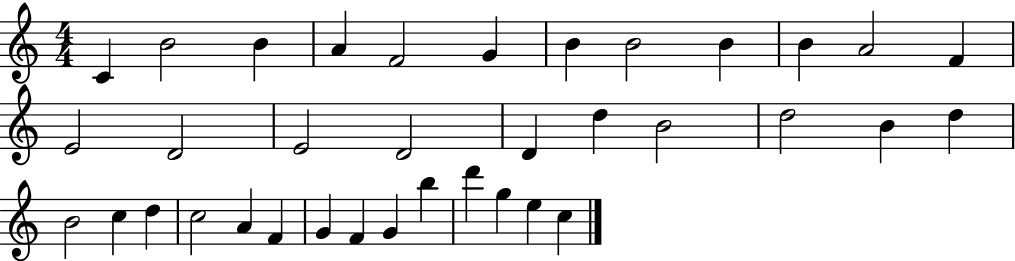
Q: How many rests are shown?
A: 0